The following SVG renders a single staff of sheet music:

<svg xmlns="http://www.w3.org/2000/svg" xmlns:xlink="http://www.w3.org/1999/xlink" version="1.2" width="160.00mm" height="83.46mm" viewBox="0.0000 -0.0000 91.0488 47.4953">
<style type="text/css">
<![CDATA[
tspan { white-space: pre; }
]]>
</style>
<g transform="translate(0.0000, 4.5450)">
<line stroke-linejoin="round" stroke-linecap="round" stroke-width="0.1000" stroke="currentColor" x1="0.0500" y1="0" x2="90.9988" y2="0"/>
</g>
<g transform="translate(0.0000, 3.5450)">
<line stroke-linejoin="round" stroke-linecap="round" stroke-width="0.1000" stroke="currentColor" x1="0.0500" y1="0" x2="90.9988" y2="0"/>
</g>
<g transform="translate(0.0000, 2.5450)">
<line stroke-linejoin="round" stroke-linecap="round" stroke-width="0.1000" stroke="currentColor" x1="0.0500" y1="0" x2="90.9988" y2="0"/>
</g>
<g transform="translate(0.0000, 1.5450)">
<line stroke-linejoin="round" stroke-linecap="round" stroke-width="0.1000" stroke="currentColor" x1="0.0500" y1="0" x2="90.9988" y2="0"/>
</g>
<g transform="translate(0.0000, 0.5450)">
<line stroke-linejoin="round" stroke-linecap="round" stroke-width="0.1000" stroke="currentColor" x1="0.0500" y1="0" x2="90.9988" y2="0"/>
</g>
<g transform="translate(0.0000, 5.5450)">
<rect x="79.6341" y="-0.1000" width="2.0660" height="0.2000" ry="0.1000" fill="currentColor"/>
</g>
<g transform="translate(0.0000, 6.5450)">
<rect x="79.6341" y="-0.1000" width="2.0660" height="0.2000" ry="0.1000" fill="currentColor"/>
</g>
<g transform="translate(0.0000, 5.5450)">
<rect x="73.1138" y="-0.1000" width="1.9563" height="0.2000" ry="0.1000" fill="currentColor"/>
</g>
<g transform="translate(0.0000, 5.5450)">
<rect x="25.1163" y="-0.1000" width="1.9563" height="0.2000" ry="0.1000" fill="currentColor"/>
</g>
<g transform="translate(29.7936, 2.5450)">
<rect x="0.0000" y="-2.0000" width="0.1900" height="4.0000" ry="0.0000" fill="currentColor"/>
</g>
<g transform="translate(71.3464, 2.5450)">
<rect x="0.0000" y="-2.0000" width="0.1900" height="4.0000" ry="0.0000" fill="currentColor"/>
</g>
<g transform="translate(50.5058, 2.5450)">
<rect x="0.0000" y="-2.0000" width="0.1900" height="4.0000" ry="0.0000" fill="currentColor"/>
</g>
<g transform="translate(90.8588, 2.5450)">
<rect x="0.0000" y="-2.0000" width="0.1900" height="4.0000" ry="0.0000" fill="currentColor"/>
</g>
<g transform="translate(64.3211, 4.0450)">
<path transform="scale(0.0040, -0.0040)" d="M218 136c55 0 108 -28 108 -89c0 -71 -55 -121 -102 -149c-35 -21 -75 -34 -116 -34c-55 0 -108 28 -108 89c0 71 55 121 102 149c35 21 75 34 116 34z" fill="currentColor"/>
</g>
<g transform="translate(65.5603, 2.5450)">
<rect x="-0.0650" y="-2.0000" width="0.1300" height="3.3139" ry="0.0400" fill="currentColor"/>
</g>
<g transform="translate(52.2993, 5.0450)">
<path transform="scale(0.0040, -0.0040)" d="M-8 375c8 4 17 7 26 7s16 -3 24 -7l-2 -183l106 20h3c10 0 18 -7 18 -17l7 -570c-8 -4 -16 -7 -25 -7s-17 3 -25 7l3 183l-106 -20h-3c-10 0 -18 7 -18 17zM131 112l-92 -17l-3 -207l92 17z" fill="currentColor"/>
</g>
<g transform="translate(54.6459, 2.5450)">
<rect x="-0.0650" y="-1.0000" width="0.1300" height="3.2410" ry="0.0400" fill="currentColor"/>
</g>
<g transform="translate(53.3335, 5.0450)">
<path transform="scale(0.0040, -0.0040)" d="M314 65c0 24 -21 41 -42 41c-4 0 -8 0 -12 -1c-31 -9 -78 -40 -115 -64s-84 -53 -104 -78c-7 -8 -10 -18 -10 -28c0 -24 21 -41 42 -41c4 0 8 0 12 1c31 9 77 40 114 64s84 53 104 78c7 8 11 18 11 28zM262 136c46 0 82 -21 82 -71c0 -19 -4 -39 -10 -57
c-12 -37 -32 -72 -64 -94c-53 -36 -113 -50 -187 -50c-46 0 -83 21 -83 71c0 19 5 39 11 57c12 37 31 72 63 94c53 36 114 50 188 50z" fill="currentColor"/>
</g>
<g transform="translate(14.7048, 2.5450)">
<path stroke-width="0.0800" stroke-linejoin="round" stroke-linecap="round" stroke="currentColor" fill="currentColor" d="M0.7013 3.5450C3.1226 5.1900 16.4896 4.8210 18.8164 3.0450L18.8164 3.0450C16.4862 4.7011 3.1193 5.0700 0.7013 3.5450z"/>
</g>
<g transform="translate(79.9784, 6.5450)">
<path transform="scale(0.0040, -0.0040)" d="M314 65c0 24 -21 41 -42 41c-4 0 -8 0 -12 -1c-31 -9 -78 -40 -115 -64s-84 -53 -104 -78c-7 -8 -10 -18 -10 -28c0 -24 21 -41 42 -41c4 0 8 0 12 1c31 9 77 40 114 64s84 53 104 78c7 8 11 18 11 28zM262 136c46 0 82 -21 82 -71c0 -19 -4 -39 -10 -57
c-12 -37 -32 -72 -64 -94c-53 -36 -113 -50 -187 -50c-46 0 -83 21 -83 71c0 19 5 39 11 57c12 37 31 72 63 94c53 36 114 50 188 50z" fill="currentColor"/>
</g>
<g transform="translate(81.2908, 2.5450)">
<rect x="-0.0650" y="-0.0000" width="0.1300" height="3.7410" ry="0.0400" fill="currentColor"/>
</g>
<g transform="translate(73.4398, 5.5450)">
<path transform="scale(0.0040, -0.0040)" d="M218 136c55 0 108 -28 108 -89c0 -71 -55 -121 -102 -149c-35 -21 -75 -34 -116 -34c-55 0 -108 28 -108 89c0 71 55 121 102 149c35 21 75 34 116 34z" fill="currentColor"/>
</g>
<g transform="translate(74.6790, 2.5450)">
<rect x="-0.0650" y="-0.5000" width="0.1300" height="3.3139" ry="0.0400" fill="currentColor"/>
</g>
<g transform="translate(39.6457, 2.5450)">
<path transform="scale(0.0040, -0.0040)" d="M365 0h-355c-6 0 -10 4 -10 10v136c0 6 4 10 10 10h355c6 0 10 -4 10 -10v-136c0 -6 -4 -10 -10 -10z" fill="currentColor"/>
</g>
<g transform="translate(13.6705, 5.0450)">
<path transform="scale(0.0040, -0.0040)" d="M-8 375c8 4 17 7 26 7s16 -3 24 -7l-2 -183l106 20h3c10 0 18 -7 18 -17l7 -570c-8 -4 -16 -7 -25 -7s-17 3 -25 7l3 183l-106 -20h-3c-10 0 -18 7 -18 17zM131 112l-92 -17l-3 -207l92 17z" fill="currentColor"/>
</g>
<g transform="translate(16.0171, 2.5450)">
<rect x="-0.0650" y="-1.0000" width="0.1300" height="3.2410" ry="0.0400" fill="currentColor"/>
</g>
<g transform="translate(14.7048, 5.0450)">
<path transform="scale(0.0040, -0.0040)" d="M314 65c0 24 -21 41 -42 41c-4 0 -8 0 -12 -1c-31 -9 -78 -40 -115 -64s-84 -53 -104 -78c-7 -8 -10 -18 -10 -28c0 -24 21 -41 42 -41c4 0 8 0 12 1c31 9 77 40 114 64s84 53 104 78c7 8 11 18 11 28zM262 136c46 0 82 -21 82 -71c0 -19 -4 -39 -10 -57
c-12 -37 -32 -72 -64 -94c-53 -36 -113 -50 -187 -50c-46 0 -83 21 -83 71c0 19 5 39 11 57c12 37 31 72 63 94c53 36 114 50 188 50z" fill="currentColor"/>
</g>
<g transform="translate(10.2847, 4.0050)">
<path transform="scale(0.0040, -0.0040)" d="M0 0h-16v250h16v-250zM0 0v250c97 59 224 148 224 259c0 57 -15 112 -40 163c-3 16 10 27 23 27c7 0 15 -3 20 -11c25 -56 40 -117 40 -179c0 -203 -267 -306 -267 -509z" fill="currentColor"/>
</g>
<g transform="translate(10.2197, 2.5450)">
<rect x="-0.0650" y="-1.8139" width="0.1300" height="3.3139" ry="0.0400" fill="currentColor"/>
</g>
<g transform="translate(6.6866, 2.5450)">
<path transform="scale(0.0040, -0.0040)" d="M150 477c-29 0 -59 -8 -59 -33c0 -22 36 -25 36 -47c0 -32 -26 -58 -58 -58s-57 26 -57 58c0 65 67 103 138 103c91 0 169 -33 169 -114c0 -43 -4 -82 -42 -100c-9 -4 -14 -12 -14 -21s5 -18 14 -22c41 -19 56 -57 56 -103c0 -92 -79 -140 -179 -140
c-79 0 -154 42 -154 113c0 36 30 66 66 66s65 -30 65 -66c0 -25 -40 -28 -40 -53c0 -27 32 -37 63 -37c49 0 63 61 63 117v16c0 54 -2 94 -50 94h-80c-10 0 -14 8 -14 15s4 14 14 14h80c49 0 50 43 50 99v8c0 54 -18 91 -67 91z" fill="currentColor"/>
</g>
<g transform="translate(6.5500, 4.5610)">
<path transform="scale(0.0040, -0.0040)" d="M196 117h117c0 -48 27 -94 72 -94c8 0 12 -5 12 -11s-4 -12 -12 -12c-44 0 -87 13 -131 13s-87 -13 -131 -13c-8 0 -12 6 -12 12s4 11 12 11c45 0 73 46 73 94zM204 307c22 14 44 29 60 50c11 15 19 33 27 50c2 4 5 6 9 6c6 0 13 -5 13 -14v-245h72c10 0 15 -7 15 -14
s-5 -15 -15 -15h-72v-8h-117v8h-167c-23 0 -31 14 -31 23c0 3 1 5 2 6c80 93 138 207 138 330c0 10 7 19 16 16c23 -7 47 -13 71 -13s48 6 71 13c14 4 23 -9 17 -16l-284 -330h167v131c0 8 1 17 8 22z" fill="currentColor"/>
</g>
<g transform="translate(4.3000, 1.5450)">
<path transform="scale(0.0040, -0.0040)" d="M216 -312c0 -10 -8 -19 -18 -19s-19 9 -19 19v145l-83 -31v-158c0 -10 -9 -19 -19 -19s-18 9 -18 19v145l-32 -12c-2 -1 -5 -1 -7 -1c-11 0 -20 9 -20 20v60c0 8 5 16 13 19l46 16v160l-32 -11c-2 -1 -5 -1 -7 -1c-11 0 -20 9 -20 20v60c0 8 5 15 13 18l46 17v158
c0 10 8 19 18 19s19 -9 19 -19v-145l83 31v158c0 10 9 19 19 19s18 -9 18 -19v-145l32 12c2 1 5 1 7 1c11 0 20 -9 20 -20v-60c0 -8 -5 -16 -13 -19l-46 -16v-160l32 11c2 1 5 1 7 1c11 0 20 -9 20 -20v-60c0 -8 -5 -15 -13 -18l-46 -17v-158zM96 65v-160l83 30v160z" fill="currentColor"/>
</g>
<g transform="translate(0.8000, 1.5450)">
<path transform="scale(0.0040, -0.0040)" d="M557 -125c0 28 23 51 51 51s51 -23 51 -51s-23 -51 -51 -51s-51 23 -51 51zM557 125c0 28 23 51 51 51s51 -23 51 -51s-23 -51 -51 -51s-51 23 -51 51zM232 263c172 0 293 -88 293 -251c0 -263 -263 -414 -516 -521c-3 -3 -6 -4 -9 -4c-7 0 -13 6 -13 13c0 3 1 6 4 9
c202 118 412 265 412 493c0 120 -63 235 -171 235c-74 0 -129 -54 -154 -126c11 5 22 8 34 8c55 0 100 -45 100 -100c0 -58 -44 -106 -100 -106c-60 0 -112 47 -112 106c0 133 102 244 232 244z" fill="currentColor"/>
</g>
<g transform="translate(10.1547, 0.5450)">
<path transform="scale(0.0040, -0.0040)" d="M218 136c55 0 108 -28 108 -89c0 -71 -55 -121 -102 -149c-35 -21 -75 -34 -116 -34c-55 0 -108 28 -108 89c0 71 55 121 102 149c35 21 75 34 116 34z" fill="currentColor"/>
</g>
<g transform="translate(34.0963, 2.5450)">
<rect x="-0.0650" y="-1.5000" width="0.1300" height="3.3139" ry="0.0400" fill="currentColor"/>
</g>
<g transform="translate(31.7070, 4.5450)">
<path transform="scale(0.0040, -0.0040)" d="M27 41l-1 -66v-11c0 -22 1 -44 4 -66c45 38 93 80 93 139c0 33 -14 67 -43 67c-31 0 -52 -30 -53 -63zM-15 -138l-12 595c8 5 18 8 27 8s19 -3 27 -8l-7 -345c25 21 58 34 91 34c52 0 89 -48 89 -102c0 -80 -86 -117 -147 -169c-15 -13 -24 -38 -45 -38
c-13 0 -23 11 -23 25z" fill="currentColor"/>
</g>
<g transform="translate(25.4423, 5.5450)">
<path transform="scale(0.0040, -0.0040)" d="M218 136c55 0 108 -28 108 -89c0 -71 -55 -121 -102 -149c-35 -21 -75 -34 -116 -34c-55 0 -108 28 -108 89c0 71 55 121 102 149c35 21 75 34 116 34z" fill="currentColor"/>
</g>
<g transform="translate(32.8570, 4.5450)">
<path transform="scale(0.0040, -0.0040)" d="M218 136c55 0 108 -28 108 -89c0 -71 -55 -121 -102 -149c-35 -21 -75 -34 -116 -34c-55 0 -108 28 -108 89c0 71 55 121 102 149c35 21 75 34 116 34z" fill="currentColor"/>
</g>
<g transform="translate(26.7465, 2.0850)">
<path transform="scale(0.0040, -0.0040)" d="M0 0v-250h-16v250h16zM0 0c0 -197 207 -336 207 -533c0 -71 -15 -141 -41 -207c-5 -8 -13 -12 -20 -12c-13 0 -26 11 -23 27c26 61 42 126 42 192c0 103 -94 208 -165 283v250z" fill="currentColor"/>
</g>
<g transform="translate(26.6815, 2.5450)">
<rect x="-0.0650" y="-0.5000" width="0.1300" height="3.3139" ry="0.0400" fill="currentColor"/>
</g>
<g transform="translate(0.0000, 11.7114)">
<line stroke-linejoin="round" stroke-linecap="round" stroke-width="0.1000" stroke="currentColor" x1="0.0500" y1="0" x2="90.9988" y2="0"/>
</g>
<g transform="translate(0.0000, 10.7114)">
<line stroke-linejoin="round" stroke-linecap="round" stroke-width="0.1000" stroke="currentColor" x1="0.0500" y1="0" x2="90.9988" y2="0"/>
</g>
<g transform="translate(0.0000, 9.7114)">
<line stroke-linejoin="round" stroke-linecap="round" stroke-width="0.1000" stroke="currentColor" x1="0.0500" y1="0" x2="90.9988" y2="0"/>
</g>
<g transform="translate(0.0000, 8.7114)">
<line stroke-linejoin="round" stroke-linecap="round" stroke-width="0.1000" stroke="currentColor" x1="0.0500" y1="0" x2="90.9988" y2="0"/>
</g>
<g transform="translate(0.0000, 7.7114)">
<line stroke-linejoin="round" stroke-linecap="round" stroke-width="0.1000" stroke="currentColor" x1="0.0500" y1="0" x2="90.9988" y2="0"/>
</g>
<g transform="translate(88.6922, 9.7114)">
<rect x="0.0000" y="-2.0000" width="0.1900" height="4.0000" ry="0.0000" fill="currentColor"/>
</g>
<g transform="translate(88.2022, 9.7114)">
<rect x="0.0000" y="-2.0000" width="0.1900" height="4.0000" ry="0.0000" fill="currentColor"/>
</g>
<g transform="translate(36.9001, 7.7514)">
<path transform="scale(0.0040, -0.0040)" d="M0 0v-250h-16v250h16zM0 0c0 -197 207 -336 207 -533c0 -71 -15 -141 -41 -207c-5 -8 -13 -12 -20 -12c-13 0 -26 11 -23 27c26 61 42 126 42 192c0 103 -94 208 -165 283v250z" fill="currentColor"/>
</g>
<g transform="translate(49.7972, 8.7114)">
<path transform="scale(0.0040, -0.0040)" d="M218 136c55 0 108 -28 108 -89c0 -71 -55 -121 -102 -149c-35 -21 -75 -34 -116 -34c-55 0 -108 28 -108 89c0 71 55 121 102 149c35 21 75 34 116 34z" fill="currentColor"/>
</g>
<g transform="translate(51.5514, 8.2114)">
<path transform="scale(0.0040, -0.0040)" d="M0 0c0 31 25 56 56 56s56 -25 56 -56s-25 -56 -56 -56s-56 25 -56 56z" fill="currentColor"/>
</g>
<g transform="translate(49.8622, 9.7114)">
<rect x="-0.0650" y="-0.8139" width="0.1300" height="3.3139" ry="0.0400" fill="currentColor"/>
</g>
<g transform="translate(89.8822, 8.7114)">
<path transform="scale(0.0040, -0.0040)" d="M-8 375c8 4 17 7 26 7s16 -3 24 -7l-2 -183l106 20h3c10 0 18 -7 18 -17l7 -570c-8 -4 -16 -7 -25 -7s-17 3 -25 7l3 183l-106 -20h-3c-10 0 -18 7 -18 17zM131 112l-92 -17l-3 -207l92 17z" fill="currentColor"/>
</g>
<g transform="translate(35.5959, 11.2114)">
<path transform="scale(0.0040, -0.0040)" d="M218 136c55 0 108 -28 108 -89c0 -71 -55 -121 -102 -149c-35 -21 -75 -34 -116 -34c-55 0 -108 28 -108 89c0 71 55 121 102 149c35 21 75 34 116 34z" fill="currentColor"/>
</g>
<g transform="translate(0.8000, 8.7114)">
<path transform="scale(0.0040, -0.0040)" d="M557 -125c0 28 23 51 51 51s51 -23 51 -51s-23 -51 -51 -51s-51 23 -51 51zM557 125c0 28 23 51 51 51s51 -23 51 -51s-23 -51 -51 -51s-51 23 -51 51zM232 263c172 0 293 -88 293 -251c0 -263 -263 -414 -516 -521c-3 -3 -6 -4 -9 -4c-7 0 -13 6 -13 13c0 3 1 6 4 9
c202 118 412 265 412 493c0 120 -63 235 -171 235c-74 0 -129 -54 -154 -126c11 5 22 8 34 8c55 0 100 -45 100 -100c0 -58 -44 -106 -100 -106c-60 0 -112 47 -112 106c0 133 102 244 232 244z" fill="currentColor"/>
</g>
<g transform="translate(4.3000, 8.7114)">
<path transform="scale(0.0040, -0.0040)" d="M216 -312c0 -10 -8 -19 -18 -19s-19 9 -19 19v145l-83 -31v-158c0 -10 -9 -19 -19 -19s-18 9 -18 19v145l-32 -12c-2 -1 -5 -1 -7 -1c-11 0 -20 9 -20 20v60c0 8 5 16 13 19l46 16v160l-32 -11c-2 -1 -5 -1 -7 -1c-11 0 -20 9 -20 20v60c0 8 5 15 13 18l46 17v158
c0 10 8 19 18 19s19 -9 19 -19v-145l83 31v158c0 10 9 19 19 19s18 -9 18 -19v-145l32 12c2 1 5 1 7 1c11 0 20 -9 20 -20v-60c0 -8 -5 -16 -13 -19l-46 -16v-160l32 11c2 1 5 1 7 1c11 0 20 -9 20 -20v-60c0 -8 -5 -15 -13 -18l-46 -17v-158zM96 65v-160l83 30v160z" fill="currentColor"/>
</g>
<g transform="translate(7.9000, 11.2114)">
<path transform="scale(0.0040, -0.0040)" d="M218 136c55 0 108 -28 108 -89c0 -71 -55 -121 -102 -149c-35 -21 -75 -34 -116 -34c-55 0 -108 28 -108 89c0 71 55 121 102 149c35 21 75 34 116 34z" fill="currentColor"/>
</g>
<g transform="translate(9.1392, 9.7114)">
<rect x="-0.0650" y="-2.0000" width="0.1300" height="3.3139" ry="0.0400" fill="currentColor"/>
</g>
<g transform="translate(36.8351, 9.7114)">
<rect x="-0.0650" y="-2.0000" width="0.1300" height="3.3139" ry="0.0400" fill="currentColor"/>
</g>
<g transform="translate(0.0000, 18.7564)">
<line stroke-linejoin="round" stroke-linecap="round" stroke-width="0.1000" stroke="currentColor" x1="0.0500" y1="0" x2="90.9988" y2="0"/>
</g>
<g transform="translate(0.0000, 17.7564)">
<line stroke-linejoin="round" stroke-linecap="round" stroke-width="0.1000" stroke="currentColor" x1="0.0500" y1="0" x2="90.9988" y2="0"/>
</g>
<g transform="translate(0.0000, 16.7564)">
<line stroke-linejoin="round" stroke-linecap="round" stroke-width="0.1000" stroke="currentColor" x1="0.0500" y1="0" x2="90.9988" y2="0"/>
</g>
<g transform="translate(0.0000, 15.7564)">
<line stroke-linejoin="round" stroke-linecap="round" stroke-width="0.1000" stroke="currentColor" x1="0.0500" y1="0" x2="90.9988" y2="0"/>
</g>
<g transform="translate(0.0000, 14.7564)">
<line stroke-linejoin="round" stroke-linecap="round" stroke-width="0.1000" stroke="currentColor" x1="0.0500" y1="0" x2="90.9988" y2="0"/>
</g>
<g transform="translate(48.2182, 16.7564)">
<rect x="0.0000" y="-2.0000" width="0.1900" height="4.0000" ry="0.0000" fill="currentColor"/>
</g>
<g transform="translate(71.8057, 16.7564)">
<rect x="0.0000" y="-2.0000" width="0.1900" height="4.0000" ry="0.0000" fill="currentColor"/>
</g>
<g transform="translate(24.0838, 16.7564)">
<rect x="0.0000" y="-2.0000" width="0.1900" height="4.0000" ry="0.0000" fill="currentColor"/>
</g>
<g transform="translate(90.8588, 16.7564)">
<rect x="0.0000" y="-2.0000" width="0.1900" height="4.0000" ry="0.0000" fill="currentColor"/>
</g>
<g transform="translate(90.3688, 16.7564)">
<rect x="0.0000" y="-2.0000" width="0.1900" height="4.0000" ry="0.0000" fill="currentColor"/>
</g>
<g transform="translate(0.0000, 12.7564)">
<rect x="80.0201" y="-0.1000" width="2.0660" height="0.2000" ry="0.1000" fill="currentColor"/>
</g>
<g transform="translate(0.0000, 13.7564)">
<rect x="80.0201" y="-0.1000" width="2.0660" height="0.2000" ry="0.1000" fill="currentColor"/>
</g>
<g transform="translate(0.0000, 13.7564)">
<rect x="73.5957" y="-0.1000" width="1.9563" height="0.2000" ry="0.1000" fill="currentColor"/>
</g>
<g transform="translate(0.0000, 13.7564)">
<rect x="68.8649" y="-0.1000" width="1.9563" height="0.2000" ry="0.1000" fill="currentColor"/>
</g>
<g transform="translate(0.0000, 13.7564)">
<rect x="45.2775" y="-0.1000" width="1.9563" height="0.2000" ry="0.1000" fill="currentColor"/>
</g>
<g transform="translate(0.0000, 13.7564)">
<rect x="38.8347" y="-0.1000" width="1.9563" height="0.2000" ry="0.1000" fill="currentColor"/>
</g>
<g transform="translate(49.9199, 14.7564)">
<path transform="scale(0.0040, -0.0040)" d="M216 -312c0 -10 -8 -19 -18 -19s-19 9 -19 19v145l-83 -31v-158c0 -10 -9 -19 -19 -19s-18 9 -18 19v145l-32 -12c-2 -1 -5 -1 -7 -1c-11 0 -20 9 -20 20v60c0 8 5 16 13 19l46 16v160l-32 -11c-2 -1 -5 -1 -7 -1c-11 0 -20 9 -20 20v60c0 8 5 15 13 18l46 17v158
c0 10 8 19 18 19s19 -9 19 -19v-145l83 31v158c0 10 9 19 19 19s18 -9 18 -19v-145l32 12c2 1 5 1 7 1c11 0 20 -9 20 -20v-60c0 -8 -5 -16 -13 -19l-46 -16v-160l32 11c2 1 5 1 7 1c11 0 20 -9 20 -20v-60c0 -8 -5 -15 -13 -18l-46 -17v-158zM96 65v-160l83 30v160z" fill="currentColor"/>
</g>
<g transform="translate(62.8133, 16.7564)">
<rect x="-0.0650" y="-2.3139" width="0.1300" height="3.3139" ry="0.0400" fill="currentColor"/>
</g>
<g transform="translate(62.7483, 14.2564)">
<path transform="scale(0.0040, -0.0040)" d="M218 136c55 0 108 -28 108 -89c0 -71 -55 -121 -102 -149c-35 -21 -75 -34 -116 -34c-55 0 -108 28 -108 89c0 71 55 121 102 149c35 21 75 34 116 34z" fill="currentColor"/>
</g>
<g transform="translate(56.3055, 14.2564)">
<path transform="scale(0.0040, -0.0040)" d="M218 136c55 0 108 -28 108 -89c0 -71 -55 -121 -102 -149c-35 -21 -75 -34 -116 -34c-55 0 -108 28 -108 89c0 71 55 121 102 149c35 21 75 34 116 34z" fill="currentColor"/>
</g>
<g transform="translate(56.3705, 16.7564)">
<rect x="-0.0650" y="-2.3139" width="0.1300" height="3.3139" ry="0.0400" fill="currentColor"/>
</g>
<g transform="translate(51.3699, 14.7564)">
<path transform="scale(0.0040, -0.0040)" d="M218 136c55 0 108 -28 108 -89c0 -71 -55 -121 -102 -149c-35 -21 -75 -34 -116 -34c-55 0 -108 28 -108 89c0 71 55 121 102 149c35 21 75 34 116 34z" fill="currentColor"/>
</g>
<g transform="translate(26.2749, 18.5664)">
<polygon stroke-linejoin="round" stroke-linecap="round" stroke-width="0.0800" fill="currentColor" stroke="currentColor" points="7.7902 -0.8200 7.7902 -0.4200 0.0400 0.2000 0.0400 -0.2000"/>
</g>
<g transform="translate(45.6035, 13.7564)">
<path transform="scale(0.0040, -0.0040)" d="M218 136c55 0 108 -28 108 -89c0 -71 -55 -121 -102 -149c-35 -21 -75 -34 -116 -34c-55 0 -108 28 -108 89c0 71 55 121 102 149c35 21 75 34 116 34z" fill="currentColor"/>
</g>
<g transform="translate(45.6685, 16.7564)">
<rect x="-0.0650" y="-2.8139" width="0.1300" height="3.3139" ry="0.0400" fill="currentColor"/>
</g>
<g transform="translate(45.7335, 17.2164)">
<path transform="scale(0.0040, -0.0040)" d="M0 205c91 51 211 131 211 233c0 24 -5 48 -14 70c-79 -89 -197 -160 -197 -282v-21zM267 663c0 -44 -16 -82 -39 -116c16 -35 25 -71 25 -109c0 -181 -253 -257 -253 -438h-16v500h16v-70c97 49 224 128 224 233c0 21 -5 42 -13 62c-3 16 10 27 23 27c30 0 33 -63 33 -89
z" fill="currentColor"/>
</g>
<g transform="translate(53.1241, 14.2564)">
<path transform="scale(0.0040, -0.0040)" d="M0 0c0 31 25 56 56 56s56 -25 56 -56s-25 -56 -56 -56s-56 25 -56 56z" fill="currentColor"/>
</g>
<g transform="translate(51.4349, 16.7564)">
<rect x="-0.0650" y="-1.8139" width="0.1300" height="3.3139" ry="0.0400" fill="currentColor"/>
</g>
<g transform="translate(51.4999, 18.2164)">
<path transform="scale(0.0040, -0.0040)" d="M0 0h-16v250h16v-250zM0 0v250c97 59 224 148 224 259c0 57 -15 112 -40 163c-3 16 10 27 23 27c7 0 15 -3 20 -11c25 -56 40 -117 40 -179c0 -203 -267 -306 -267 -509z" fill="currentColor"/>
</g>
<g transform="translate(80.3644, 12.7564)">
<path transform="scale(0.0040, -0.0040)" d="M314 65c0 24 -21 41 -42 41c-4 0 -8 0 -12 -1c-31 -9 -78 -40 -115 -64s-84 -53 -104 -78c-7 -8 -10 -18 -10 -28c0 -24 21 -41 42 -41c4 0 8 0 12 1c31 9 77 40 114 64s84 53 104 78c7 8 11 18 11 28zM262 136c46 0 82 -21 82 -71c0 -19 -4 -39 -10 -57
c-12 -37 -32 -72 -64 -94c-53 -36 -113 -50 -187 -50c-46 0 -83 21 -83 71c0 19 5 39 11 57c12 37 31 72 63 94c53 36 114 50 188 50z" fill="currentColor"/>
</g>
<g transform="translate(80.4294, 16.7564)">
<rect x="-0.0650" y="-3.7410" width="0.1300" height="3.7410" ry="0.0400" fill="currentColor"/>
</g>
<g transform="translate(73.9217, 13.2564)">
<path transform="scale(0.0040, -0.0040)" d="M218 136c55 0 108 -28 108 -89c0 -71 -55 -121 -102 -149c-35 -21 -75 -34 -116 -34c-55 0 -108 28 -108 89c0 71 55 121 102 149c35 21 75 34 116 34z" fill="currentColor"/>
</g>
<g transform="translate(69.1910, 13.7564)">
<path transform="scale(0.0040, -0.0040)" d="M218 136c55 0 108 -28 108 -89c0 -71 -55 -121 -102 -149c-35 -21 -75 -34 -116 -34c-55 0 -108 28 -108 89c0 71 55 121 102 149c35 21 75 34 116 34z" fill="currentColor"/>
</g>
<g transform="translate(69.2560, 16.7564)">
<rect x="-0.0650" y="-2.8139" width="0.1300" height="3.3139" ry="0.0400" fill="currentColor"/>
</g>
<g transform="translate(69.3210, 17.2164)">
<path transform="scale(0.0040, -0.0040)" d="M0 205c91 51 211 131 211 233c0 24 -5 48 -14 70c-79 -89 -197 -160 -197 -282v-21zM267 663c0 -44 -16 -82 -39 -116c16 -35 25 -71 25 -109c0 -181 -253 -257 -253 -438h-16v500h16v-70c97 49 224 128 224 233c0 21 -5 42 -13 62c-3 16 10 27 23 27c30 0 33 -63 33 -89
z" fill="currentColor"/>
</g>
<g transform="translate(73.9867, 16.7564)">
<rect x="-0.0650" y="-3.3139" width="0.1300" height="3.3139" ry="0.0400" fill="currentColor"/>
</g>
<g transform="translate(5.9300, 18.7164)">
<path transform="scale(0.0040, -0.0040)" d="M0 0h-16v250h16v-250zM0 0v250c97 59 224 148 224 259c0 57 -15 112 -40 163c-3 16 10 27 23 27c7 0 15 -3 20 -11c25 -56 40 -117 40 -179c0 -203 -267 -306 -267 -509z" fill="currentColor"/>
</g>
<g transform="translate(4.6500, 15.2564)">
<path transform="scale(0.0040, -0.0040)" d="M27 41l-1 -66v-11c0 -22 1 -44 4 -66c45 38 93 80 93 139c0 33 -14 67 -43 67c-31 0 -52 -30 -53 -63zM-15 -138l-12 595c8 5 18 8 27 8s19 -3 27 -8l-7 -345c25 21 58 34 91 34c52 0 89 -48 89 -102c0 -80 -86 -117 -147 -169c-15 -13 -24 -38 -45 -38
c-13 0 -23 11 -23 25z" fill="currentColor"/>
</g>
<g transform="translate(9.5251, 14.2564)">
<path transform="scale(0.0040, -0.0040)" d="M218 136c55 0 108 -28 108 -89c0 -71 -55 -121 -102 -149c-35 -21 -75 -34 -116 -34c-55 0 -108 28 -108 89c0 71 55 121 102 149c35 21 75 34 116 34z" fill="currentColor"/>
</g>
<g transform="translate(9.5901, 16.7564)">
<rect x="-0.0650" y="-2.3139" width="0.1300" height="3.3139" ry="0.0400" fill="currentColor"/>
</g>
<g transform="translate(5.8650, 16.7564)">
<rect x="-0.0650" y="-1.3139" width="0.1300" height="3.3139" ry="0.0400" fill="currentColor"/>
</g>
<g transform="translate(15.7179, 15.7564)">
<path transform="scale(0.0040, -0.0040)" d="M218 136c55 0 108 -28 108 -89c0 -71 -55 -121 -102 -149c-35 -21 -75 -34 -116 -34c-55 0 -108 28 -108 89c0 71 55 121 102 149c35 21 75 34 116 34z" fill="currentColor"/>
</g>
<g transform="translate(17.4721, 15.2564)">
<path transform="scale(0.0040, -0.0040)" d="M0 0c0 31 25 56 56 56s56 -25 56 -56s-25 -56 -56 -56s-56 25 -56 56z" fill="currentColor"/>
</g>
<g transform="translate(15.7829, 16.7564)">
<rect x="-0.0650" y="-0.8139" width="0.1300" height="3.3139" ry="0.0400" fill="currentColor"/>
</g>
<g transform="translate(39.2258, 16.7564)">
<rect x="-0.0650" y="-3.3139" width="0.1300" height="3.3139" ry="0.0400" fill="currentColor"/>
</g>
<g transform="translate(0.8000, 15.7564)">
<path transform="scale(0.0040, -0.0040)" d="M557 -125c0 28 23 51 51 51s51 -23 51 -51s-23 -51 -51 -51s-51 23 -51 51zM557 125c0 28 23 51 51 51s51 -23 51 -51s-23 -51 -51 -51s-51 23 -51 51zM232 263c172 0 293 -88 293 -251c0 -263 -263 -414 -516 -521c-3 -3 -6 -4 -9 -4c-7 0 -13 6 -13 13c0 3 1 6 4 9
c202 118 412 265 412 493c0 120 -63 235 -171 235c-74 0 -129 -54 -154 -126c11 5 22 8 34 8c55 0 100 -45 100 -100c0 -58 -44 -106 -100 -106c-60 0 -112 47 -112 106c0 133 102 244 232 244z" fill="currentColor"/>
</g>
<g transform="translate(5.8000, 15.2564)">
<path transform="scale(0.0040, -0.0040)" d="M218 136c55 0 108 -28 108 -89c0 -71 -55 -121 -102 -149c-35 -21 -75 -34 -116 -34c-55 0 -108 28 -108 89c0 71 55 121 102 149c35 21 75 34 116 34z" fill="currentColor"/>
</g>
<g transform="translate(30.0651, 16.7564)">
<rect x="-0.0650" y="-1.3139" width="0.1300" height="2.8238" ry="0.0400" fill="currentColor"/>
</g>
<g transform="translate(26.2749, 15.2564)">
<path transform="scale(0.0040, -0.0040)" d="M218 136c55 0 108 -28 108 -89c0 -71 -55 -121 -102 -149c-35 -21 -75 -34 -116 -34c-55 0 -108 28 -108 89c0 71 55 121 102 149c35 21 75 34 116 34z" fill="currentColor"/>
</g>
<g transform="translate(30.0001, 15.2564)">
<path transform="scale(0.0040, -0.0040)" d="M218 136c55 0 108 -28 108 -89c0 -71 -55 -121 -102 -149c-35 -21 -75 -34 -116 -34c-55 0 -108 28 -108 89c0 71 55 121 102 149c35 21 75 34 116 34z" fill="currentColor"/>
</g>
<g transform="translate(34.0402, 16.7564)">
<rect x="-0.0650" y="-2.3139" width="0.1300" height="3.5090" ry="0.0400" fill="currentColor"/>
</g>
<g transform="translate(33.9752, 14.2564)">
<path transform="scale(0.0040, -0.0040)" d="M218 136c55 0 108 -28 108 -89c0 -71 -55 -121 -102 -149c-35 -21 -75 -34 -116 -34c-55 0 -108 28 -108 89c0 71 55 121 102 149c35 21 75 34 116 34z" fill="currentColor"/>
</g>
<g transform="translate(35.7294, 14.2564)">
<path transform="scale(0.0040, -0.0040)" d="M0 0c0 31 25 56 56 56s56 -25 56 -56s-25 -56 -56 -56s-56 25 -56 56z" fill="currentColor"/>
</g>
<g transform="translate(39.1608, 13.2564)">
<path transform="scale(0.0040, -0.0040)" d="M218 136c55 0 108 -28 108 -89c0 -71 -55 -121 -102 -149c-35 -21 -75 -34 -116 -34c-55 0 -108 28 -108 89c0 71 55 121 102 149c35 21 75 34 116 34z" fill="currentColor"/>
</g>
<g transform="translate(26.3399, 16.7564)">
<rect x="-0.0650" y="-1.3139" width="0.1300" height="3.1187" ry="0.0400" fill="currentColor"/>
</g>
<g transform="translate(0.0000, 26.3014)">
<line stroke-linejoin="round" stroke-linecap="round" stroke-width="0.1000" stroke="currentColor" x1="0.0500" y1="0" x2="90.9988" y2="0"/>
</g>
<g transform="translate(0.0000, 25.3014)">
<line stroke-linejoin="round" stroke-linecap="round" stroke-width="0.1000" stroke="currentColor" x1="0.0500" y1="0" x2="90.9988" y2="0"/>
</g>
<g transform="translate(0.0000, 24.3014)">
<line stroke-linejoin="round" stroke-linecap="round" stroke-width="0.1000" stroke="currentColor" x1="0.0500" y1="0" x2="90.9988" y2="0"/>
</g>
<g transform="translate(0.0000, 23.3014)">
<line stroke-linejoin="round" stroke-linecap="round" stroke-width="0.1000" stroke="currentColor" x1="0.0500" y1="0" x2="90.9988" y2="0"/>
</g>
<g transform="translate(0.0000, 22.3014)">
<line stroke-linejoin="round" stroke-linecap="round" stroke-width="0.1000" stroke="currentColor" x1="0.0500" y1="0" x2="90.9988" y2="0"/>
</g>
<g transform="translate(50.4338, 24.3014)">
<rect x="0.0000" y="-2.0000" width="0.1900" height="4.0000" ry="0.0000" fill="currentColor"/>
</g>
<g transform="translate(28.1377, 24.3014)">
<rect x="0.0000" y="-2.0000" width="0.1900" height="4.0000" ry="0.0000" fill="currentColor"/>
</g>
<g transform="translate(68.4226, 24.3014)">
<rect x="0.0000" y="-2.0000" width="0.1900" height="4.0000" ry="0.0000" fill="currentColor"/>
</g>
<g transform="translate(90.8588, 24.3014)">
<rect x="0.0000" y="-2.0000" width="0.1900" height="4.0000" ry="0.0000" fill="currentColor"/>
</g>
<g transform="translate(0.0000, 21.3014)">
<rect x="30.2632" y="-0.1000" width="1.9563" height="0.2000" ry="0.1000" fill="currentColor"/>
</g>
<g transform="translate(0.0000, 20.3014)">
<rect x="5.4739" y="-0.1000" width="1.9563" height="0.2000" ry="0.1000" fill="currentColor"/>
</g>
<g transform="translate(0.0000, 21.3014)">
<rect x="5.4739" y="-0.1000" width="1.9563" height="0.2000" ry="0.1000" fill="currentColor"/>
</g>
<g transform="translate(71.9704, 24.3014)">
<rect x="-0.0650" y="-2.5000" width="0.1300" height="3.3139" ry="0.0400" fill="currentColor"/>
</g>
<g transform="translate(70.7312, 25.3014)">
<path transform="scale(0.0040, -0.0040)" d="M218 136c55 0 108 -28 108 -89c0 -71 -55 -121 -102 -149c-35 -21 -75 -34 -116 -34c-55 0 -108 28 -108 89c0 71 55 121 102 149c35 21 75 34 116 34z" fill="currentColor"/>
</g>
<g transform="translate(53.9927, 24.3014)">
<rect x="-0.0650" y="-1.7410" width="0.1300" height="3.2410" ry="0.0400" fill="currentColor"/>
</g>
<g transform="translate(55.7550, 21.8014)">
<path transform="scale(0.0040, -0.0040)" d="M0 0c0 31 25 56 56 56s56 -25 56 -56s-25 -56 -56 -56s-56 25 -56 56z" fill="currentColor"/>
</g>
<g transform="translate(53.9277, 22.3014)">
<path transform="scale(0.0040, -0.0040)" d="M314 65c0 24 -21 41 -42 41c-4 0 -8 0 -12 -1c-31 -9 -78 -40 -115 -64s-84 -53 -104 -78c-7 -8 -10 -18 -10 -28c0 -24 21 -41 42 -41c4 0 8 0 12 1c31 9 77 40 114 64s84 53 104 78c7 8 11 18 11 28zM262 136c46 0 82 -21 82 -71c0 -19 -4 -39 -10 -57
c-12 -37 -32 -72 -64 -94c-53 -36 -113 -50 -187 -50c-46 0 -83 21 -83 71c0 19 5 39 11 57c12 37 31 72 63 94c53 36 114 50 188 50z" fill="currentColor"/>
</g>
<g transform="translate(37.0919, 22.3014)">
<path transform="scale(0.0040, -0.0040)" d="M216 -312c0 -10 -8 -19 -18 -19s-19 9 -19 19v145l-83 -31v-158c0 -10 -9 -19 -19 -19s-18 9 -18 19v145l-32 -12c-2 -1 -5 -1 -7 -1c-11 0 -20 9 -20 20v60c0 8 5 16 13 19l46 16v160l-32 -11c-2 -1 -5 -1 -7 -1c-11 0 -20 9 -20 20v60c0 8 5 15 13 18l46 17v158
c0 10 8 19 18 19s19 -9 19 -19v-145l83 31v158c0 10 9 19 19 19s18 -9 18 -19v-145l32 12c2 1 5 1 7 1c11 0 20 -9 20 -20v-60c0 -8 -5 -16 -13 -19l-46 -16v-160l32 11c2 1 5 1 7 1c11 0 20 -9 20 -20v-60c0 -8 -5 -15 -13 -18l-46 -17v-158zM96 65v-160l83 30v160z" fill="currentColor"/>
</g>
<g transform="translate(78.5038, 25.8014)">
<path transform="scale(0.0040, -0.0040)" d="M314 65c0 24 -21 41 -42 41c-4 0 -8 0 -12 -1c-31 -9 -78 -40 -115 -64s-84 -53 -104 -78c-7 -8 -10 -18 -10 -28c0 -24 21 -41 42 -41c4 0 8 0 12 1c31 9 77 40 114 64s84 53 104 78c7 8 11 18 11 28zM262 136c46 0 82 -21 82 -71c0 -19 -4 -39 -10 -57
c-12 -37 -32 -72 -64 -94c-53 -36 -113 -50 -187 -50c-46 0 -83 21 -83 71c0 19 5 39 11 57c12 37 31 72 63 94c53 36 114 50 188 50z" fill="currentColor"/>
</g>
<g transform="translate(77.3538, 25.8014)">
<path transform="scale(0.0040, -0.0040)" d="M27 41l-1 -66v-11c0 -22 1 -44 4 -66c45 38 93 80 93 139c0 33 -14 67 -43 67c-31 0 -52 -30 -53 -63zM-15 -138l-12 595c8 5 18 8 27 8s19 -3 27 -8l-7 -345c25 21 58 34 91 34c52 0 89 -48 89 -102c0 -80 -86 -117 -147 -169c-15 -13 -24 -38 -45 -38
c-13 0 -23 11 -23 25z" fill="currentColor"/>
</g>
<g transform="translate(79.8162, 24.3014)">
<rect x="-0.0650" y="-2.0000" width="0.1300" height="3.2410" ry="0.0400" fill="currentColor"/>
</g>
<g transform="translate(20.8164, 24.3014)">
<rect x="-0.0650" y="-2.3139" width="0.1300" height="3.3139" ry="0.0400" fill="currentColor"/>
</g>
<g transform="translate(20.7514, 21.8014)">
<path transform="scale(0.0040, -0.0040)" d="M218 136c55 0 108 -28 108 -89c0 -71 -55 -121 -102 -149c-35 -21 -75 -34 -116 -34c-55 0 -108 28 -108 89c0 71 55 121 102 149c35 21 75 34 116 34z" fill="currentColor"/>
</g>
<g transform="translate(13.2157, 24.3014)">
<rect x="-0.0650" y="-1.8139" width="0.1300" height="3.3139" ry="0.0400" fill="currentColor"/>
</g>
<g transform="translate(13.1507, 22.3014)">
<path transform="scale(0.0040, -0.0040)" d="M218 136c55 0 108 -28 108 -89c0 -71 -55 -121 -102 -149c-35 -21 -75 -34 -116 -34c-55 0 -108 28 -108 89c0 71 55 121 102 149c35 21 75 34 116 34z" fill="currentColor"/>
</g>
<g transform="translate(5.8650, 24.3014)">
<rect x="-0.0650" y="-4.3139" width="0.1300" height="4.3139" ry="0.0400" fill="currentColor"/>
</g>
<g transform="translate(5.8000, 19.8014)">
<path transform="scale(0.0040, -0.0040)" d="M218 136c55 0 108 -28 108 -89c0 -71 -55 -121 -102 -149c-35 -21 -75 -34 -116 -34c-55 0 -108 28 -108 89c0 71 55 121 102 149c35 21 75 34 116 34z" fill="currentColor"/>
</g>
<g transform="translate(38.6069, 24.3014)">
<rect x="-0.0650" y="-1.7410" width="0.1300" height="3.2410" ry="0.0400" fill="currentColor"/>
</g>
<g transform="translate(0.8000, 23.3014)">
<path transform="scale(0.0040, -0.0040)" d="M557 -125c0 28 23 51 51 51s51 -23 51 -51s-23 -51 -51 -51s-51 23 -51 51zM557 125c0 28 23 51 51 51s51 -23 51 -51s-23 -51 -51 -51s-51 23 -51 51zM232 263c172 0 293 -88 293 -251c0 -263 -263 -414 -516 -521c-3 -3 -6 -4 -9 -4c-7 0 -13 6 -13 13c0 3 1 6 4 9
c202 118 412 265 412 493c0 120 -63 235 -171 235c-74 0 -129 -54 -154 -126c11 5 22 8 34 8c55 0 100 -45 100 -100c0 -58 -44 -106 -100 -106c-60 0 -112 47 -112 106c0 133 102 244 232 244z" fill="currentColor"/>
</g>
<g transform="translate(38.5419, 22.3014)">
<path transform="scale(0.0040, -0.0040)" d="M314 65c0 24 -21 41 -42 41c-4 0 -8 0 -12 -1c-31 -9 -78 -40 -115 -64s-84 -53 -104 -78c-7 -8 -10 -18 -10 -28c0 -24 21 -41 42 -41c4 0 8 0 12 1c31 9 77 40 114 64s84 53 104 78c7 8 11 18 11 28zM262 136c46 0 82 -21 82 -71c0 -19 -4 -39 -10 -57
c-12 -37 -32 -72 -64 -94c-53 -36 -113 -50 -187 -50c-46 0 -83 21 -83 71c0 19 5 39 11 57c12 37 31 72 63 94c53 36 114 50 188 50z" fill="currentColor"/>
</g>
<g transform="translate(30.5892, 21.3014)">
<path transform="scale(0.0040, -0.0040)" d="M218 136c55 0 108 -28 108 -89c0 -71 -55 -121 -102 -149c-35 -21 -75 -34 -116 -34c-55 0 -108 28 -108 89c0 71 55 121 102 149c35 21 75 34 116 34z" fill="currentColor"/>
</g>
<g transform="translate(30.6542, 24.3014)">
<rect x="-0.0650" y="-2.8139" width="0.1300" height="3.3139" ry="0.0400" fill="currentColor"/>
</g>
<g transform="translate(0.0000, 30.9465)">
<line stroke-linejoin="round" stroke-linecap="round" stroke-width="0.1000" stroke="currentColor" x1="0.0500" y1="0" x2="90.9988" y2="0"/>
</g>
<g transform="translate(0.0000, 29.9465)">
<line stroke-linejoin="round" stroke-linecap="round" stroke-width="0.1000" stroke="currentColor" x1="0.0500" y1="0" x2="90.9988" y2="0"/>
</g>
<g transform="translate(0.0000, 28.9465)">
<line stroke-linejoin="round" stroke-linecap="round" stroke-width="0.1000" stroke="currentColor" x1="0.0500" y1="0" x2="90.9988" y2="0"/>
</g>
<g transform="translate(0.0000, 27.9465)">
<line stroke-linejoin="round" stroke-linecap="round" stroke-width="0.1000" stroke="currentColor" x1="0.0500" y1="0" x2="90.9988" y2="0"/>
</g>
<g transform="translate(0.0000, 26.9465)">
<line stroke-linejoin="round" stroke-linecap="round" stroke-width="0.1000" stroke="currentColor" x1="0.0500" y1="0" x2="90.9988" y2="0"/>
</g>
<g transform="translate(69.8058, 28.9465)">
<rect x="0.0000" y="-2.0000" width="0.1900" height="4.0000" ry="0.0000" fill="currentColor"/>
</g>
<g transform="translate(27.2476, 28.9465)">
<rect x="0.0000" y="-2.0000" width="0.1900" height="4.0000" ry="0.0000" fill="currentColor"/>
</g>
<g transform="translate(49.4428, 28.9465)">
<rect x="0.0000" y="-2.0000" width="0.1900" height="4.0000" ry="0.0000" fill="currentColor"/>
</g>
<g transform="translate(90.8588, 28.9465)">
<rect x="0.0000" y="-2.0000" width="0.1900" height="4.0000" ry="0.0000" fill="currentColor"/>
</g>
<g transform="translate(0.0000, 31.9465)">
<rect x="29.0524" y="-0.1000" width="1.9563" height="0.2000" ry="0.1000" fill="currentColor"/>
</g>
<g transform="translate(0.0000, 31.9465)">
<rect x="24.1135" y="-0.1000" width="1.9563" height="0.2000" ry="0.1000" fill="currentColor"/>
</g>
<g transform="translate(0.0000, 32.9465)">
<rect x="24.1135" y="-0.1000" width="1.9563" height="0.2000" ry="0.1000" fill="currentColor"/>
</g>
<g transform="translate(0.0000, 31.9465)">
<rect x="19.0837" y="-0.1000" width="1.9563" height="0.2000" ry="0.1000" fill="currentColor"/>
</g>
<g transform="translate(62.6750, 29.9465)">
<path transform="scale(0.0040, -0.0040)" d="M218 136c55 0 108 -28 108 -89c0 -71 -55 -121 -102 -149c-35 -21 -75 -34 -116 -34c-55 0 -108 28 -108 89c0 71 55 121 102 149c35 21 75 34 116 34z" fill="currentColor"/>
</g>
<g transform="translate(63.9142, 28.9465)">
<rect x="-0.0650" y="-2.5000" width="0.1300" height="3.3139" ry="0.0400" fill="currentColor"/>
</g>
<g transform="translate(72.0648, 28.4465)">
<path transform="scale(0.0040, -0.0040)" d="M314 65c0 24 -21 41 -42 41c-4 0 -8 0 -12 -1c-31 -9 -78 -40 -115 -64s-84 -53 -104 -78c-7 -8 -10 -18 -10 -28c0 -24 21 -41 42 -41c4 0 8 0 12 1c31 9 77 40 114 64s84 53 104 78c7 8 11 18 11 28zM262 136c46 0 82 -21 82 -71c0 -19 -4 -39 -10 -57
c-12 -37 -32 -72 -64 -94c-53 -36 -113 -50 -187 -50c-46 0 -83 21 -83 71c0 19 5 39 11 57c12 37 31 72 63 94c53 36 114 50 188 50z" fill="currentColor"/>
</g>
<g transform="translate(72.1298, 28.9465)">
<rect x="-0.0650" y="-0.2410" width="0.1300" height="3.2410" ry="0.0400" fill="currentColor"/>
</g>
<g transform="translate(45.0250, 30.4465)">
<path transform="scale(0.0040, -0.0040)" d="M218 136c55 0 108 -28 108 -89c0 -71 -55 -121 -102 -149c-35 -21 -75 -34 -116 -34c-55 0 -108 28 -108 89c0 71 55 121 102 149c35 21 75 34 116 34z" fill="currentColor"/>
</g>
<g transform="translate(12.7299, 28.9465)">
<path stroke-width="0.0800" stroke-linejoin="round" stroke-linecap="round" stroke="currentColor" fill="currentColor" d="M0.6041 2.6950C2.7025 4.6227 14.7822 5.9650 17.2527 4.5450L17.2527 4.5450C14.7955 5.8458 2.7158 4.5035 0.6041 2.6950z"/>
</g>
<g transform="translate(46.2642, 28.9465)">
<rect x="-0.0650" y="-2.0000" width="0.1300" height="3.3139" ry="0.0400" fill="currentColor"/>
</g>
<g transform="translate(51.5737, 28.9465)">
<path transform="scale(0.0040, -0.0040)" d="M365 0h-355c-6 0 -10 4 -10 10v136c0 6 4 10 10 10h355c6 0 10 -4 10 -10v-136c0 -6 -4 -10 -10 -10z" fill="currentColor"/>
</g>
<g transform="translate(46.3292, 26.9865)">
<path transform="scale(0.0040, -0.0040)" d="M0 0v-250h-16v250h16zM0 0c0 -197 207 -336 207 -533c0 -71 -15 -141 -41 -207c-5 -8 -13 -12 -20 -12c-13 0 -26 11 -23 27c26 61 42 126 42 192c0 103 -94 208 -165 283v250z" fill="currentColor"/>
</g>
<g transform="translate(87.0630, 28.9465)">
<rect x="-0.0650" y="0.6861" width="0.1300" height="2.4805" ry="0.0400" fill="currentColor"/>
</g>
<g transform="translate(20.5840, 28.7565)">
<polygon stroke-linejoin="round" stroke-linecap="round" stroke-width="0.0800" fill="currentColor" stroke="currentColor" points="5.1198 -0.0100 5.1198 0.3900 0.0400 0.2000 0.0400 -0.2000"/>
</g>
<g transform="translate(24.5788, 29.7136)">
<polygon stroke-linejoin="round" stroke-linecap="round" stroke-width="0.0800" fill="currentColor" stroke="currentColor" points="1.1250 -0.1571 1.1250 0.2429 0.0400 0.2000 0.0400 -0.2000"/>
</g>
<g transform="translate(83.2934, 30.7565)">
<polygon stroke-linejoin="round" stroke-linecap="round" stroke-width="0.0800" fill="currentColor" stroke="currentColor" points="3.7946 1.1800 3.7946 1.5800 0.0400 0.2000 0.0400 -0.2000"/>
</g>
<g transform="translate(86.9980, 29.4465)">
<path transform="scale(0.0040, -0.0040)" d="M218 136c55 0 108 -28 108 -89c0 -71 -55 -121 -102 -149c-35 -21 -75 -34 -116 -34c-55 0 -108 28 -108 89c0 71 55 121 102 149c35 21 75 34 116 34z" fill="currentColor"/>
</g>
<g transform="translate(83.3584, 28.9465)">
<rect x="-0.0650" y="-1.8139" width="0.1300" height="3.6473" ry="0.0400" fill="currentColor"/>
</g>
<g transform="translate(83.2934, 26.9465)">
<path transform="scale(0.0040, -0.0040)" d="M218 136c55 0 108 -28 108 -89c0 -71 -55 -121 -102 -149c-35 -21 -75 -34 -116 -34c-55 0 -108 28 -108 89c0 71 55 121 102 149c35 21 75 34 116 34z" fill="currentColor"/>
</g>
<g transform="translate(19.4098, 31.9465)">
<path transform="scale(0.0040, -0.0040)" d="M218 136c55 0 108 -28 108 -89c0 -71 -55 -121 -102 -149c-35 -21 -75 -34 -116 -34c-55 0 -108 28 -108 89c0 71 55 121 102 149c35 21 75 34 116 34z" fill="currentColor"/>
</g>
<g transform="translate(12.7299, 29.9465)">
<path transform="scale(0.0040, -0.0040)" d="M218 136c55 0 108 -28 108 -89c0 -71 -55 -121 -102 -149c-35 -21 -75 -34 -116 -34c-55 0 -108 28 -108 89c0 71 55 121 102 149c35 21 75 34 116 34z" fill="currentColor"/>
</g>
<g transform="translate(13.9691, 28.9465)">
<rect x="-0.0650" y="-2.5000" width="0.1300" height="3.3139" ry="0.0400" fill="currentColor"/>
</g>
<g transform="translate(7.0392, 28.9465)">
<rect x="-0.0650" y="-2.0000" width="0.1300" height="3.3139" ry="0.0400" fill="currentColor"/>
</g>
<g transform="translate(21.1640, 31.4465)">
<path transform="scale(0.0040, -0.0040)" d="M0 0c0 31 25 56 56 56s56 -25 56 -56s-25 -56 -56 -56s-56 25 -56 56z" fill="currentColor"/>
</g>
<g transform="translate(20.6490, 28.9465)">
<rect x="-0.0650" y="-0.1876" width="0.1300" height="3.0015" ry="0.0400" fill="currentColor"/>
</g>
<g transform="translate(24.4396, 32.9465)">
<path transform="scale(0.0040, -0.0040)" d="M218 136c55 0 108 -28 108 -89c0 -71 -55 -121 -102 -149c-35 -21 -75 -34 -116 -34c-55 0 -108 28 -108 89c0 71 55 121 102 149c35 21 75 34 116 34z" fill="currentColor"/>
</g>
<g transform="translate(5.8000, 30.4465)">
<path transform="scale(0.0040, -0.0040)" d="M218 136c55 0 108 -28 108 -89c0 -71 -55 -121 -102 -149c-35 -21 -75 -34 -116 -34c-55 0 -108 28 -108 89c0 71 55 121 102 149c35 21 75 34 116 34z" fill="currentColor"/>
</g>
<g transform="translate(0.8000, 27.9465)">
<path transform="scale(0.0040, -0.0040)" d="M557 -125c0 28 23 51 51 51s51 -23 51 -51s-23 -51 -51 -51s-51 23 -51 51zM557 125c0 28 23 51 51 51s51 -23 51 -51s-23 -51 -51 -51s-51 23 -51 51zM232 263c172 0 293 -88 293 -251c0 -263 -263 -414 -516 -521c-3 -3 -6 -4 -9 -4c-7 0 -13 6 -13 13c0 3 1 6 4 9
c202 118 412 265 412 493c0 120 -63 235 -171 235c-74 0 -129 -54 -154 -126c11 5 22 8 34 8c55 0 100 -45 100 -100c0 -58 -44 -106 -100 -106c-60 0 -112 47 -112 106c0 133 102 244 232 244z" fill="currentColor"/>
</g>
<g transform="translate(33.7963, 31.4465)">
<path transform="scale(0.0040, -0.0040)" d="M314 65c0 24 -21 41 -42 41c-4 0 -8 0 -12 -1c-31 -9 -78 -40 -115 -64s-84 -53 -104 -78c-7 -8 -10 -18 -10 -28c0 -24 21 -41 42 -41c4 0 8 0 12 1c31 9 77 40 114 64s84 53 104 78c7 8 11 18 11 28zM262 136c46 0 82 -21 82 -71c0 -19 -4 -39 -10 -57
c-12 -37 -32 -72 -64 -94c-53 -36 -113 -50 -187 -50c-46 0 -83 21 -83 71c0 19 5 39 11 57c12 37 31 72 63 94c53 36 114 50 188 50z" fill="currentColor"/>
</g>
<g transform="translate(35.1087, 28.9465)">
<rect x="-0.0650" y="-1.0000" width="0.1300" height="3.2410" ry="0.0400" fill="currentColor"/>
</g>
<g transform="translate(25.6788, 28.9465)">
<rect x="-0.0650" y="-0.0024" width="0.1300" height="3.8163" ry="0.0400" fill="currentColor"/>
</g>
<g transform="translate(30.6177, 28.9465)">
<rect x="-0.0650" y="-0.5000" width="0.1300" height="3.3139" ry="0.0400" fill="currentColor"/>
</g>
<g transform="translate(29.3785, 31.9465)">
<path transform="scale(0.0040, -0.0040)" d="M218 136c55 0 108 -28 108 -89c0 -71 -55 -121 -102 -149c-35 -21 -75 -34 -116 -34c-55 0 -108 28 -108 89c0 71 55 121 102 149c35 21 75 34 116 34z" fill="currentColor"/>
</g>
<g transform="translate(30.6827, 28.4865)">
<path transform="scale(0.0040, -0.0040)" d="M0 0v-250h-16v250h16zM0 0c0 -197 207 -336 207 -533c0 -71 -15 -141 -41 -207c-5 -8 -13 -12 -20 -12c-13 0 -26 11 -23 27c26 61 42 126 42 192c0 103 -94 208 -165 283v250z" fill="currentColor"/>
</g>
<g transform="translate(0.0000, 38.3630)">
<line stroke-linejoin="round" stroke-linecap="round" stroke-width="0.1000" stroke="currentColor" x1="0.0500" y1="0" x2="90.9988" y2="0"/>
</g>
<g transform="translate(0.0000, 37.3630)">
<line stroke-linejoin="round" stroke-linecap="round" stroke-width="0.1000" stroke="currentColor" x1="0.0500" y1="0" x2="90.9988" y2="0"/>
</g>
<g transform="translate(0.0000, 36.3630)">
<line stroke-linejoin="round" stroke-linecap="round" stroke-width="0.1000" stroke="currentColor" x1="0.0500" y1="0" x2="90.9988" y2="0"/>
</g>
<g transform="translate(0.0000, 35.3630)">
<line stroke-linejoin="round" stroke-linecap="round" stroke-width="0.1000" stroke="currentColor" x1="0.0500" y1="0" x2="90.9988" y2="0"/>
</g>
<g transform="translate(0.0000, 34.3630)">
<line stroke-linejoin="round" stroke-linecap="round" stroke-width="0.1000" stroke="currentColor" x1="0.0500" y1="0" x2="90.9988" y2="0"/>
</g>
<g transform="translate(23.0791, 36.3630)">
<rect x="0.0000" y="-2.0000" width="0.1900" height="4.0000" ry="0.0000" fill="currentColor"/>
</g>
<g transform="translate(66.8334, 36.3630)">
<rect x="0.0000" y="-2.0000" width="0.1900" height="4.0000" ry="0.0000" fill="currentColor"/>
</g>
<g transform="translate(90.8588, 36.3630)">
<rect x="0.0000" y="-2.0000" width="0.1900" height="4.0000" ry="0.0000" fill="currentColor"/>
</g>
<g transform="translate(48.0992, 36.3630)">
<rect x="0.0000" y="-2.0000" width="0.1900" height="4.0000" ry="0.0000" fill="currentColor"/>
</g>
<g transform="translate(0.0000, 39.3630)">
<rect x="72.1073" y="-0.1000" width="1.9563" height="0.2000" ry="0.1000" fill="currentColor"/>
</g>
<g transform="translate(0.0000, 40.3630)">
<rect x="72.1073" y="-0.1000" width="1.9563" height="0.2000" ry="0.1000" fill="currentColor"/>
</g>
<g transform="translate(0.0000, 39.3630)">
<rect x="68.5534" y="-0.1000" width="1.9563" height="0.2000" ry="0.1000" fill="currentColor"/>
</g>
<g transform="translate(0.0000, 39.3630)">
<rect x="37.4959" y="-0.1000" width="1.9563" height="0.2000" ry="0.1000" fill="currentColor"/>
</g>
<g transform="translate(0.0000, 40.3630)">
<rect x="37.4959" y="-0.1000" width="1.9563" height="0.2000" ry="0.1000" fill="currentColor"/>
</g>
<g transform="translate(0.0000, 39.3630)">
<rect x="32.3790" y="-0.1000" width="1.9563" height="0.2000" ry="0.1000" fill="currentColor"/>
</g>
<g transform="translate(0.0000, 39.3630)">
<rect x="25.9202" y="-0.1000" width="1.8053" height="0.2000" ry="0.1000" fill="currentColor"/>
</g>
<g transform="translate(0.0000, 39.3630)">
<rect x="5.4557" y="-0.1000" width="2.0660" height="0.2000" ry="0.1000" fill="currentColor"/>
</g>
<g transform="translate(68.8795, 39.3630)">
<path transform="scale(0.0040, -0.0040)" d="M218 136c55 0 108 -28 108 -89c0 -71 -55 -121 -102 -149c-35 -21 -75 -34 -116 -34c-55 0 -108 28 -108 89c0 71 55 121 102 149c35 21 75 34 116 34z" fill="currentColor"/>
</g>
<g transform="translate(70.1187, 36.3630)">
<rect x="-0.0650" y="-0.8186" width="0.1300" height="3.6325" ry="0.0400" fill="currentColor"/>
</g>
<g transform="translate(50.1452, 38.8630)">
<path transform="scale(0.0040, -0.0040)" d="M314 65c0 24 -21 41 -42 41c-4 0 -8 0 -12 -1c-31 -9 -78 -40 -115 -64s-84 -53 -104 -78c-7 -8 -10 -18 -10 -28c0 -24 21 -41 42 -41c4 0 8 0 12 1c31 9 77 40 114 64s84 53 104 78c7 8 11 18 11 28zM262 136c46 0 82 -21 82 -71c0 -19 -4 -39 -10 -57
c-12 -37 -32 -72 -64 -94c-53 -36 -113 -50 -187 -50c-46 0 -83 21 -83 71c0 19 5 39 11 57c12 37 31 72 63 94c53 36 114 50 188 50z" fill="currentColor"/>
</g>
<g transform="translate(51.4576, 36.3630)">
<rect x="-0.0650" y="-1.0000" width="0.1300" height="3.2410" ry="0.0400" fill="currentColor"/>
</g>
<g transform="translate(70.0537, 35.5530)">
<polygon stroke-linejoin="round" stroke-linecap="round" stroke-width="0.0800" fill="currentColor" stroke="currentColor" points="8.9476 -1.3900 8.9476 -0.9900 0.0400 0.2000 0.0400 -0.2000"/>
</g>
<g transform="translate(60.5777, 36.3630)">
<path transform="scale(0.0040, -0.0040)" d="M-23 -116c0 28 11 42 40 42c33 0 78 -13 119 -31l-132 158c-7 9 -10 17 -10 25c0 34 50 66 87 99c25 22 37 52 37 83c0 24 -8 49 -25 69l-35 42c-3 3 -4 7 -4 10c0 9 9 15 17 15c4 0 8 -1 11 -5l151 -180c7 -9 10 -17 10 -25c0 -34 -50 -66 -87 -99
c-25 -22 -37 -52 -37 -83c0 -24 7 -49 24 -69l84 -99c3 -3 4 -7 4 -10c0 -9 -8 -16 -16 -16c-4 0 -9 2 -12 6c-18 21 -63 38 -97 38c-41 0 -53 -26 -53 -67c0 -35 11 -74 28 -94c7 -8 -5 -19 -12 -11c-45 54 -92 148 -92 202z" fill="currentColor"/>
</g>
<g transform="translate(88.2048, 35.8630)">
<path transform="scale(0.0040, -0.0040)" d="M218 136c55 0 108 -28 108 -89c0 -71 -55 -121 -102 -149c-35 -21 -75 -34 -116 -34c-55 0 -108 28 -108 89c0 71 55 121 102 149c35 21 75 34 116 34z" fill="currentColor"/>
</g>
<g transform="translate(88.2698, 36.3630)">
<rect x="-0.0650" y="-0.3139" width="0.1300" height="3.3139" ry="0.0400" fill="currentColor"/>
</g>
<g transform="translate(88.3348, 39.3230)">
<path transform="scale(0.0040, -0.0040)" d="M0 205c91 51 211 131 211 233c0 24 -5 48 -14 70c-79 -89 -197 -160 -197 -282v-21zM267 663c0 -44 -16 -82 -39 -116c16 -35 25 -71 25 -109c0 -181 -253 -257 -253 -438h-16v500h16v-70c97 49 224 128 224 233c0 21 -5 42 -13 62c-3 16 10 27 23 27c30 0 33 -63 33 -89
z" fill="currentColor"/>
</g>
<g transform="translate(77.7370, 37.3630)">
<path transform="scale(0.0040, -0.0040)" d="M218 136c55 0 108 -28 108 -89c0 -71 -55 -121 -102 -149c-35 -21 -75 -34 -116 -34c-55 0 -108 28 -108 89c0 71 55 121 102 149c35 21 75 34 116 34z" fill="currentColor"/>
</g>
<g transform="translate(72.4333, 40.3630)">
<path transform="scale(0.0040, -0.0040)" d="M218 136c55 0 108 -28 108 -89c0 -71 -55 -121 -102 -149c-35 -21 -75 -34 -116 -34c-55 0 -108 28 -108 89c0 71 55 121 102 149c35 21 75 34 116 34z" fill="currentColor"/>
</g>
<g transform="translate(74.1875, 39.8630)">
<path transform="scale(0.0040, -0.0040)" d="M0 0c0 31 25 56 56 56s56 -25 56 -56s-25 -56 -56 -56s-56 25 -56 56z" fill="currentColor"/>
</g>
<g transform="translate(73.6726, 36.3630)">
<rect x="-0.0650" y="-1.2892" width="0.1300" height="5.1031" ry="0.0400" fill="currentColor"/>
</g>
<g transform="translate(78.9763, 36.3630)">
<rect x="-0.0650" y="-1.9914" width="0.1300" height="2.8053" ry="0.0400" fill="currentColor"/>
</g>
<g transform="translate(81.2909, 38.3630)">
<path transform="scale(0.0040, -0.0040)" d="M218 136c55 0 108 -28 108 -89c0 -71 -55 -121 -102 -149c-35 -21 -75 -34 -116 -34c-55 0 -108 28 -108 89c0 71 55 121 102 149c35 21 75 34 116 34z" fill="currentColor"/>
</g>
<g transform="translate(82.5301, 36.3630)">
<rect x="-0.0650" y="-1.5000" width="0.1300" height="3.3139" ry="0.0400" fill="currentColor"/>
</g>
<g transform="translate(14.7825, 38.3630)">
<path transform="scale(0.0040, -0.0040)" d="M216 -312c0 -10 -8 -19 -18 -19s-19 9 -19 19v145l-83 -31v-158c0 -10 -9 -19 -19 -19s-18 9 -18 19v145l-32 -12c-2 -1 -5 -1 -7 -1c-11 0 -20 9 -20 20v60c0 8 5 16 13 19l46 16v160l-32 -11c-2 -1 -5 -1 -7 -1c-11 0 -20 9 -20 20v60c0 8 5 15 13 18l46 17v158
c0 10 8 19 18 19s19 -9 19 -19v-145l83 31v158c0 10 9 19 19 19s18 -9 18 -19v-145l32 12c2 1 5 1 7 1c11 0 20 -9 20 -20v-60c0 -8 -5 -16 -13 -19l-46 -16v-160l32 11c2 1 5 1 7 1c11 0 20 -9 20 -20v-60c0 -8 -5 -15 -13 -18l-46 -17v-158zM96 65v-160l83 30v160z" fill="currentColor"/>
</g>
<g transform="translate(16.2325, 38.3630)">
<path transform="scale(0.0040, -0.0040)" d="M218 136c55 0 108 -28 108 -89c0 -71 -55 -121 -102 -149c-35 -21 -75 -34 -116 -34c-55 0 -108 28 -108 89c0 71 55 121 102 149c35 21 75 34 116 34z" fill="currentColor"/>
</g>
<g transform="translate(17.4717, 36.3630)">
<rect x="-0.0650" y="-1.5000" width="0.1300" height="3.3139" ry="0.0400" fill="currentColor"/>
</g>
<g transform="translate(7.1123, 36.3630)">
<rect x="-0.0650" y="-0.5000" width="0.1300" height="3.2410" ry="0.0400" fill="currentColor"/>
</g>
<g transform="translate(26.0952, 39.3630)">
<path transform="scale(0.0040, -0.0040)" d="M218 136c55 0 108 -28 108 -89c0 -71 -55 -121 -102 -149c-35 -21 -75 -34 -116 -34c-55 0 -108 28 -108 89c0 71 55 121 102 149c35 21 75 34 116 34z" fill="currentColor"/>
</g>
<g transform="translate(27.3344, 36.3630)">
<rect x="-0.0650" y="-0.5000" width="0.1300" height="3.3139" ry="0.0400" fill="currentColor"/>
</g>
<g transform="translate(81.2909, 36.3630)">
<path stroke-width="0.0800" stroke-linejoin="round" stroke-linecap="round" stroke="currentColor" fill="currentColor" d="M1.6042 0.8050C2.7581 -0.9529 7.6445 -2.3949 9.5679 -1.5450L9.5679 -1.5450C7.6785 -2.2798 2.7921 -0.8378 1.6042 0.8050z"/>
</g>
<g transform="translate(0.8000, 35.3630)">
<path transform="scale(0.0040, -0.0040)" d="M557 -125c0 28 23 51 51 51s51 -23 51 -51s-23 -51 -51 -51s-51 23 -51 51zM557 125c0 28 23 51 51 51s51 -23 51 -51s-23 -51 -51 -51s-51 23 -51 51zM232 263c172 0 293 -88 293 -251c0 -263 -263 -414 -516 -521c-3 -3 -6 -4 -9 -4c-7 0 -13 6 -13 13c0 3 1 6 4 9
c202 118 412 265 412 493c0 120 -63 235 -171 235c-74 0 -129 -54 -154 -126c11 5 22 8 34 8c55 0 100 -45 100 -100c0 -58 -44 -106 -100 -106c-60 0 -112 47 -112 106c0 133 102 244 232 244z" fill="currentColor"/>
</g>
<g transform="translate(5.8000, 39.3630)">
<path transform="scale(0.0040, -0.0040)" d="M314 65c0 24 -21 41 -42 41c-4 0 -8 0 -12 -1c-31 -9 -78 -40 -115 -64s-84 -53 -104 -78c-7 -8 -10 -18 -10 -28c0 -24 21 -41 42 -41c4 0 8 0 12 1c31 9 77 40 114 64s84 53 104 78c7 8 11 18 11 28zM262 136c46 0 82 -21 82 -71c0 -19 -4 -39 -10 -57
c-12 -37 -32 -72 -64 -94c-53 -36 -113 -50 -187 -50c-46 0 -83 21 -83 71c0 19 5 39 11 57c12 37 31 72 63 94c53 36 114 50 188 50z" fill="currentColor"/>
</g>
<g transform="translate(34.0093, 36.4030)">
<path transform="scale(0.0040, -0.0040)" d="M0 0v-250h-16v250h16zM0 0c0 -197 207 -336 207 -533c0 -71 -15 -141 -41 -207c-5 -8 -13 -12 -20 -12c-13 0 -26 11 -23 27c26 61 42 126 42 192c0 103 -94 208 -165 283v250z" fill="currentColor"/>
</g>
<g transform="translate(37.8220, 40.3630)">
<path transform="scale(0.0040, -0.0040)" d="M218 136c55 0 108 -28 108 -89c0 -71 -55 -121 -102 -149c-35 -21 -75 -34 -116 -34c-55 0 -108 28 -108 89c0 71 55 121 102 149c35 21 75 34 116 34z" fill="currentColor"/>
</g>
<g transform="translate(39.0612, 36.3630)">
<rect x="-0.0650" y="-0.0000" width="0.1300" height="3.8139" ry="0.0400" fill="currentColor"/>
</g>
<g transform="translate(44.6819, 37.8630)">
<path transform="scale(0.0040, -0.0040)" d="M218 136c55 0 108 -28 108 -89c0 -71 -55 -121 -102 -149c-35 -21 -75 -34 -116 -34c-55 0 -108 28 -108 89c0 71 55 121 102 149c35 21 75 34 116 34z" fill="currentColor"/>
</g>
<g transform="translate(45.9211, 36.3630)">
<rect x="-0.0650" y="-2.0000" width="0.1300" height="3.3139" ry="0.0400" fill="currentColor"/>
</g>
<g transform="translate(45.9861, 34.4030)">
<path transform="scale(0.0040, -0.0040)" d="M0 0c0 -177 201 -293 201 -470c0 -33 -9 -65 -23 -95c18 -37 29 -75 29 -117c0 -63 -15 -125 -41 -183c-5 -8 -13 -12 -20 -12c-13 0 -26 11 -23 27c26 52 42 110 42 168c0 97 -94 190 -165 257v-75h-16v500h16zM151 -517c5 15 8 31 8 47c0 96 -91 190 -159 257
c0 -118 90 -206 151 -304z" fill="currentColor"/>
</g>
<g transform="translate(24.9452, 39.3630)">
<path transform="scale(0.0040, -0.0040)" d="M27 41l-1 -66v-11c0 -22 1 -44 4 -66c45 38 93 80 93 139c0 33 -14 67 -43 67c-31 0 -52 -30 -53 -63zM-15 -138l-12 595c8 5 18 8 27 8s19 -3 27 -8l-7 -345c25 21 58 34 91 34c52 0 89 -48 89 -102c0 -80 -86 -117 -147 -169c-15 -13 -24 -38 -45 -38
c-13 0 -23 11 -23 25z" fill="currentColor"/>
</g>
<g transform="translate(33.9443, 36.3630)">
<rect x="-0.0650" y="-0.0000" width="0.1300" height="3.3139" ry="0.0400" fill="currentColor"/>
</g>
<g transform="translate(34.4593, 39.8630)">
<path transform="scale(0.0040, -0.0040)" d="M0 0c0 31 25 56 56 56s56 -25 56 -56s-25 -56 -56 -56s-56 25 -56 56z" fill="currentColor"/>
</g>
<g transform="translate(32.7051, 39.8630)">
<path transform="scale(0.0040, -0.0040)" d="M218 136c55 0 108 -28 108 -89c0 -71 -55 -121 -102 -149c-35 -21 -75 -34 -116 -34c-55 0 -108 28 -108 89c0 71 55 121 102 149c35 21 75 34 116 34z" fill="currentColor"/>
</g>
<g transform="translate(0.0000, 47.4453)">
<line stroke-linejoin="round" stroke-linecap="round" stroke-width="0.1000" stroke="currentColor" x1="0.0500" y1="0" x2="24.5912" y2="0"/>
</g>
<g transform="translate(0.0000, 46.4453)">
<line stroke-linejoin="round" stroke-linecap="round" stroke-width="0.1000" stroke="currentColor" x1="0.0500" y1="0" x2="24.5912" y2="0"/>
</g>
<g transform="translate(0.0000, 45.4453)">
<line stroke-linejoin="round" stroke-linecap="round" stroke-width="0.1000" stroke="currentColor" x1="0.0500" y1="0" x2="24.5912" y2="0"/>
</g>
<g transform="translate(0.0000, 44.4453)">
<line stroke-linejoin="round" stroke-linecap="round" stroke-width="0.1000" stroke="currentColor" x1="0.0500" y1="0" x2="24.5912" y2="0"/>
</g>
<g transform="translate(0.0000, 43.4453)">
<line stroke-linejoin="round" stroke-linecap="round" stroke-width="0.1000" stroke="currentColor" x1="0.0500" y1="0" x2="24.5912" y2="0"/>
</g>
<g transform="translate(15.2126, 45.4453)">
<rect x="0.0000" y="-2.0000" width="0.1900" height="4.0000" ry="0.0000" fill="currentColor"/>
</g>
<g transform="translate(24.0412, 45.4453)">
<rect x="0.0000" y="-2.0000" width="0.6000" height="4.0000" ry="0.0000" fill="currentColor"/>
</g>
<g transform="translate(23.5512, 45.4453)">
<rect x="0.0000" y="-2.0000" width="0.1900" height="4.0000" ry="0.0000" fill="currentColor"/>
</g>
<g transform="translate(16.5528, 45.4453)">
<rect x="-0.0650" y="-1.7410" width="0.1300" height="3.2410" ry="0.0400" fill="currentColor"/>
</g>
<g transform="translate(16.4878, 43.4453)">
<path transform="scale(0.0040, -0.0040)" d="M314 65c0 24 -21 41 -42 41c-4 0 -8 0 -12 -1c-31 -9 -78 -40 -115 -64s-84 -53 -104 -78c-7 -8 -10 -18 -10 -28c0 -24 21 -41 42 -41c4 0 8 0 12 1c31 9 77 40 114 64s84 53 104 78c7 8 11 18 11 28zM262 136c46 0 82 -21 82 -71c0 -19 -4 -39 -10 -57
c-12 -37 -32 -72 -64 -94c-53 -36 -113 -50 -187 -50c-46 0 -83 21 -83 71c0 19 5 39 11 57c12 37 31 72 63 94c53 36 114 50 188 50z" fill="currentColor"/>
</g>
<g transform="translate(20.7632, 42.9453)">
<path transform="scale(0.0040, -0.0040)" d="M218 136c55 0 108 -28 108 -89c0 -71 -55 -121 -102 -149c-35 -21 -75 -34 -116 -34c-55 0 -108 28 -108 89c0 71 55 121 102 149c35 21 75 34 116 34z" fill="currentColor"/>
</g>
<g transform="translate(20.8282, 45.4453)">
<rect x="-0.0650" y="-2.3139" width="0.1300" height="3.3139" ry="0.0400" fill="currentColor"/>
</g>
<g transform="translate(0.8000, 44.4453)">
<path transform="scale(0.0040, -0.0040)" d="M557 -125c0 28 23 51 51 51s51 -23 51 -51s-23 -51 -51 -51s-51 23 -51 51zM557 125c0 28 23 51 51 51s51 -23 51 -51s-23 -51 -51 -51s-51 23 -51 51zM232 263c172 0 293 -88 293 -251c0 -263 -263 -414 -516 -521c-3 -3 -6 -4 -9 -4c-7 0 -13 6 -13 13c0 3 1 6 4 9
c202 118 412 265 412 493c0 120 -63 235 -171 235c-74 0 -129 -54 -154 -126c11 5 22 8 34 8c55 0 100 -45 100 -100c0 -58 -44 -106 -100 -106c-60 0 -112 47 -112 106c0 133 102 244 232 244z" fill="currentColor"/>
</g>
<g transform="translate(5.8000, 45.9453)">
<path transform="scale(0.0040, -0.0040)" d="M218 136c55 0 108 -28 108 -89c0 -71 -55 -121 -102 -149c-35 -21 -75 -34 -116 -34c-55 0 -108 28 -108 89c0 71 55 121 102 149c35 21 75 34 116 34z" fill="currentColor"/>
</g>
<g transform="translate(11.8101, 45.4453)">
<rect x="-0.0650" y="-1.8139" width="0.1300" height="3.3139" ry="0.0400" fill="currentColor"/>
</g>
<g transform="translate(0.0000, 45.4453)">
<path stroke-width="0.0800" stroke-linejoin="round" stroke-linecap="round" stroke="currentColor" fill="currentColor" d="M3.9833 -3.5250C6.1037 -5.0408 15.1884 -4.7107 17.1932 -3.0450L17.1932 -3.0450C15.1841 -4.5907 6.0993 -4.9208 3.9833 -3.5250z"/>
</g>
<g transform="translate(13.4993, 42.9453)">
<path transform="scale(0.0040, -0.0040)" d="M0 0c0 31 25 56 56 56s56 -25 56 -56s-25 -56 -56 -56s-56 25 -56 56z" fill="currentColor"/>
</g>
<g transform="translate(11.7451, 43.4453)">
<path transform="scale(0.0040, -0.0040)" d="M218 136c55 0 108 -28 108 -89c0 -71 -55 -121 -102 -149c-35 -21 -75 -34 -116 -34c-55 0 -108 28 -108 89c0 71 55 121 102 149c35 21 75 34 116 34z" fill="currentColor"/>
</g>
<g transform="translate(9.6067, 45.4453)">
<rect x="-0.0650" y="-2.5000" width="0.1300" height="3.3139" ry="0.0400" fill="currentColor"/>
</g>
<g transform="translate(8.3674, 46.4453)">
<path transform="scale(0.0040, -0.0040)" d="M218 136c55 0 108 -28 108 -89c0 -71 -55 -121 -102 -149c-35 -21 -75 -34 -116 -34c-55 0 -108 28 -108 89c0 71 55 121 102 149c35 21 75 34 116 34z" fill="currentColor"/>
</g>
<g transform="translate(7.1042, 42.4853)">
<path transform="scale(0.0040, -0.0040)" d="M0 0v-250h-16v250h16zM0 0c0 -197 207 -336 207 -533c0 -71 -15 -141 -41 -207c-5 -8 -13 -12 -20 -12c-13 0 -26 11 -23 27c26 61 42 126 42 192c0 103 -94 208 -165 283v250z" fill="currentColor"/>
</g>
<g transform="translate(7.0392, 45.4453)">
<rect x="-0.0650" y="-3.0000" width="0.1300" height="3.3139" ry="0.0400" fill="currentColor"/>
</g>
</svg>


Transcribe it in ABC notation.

X:1
T:
M:3/4
L:1/8
K:G clef=bass
A, (=F,,4 E,, | _G,,2) z4 | =F,,4 A,,2 | E,,2 C,,4 |
A,,2 A,, F,3 ||
K:Am clef=bass
_G, B,2 F,3 | G, G, B,3/2 D2 C/2 | ^A,3/2 B,2 B,2 C/2 | D2 E4 ||
K:C clef=bass
F2 A,2 B,2 | C2 ^A,4 | A,6 | B,,2 _A,,4 |
A,,2 (B,,2 E,,3/2 C,,/2 | E,,) F,,4 A,, | z4 B,,2 | E,4 A, C, |
E,,4 ^G,,2 | _E,,2 D,,3/2 C,,2 A,,/2 | F,,4 z2 | E,, C,,3/2 B,, (G,,2 E,/2 |
C, B,,2 A,3 | A,4) B,2 |]